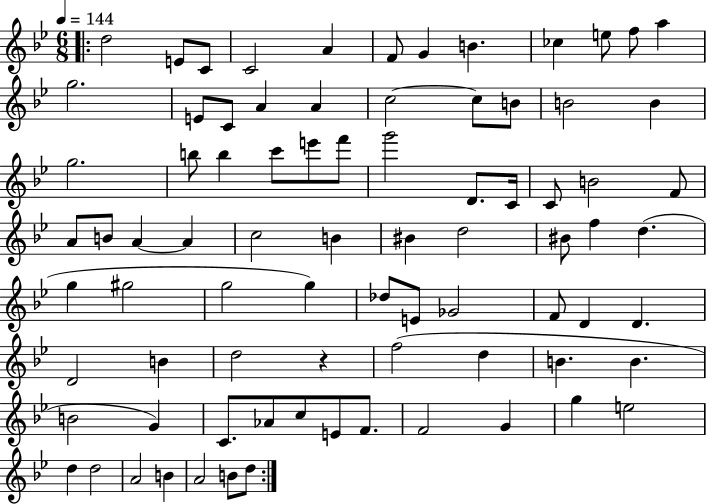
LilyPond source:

{
  \clef treble
  \numericTimeSignature
  \time 6/8
  \key bes \major
  \tempo 4 = 144
  \repeat volta 2 { \bar ".|:" d''2 e'8 c'8 | c'2 a'4 | f'8 g'4 b'4. | ces''4 e''8 f''8 a''4 | \break g''2. | e'8 c'8 a'4 a'4 | c''2~ c''8 b'8 | b'2 b'4 | \break g''2. | b''8 b''4 c'''8 e'''8 f'''8 | g'''2 d'8. c'16 | c'8 b'2 f'8 | \break a'8 b'8 a'4~ a'4 | c''2 b'4 | bis'4 d''2 | bis'8 f''4 d''4.( | \break g''4 gis''2 | g''2 g''4) | des''8 e'8 ges'2 | f'8 d'4 d'4. | \break d'2 b'4 | d''2 r4 | f''2( d''4 | b'4. b'4. | \break b'2 g'4) | c'8. aes'8 c''8 e'8 f'8. | f'2 g'4 | g''4 e''2 | \break d''4 d''2 | a'2 b'4 | a'2 b'8 d''8 | }
}